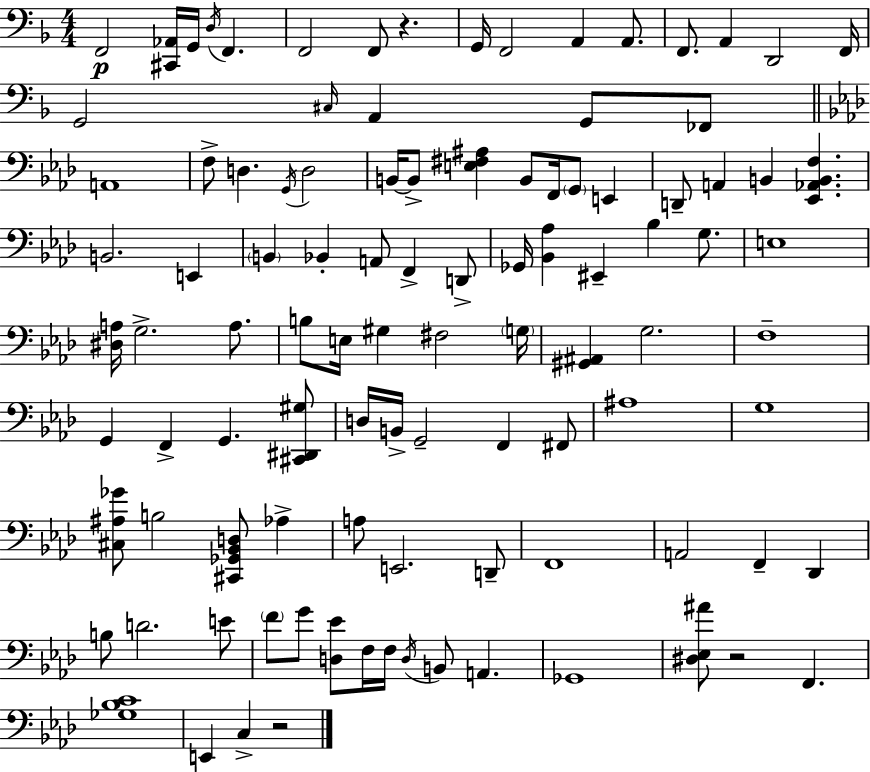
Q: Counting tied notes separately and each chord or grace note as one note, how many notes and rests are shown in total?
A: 102